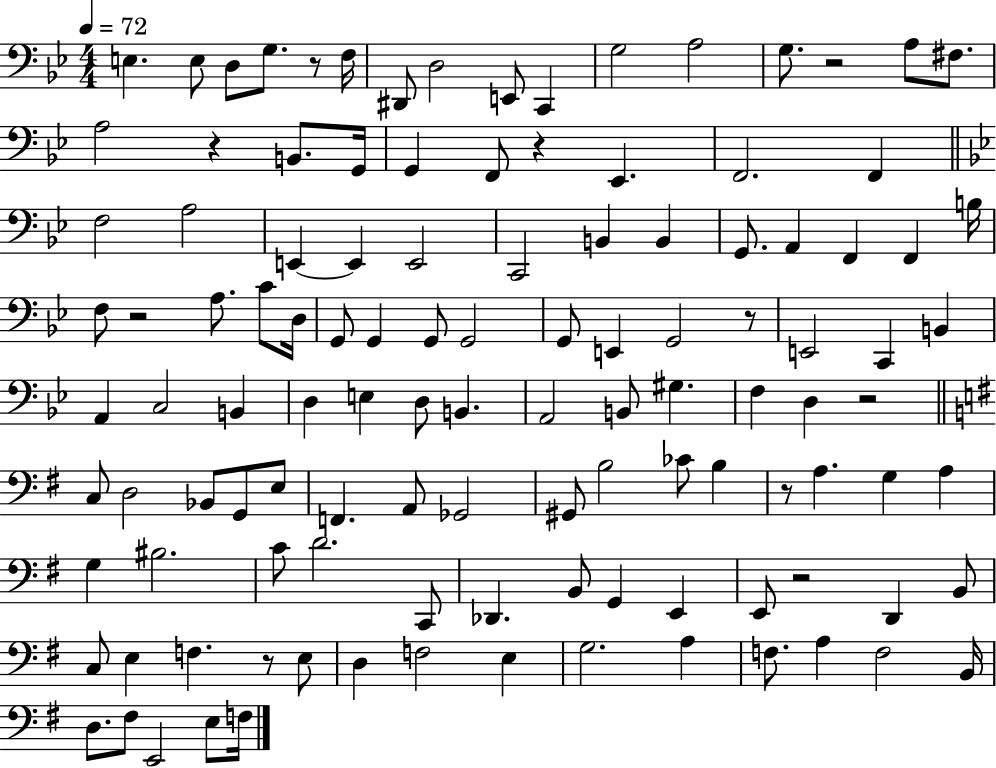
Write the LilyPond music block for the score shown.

{
  \clef bass
  \numericTimeSignature
  \time 4/4
  \key bes \major
  \tempo 4 = 72
  e4. e8 d8 g8. r8 f16 | dis,8 d2 e,8 c,4 | g2 a2 | g8. r2 a8 fis8. | \break a2 r4 b,8. g,16 | g,4 f,8 r4 ees,4. | f,2. f,4 | \bar "||" \break \key g \minor f2 a2 | e,4~ e,4 e,2 | c,2 b,4 b,4 | g,8. a,4 f,4 f,4 b16 | \break f8 r2 a8. c'8 d16 | g,8 g,4 g,8 g,2 | g,8 e,4 g,2 r8 | e,2 c,4 b,4 | \break a,4 c2 b,4 | d4 e4 d8 b,4. | a,2 b,8 gis4. | f4 d4 r2 | \break \bar "||" \break \key g \major c8 d2 bes,8 g,8 e8 | f,4. a,8 ges,2 | gis,8 b2 ces'8 b4 | r8 a4. g4 a4 | \break g4 bis2. | c'8 d'2. c,8 | des,4. b,8 g,4 e,4 | e,8 r2 d,4 b,8 | \break c8 e4 f4. r8 e8 | d4 f2 e4 | g2. a4 | f8. a4 f2 b,16 | \break d8. fis8 e,2 e8 f16 | \bar "|."
}